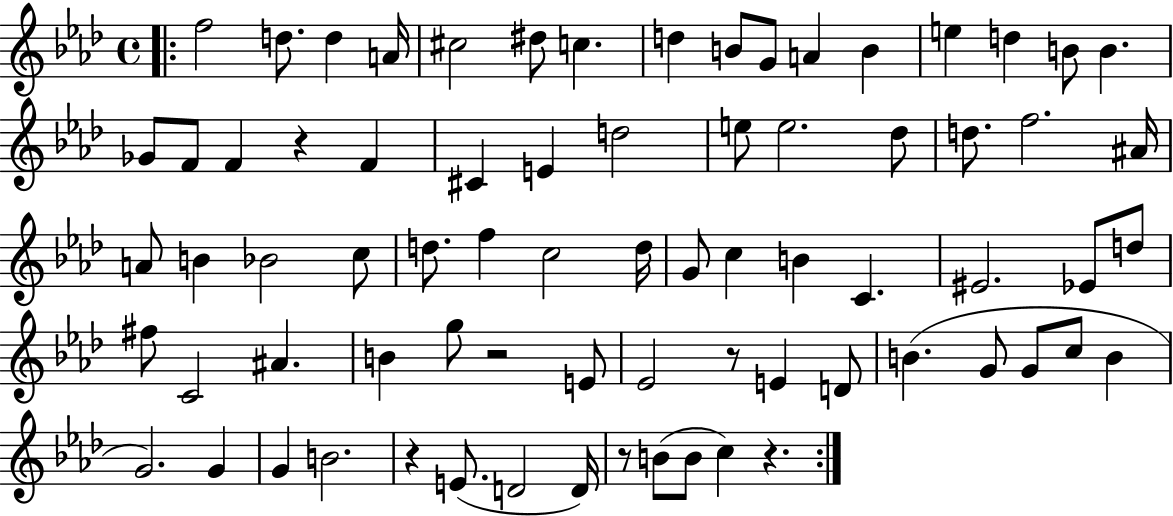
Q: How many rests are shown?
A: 6